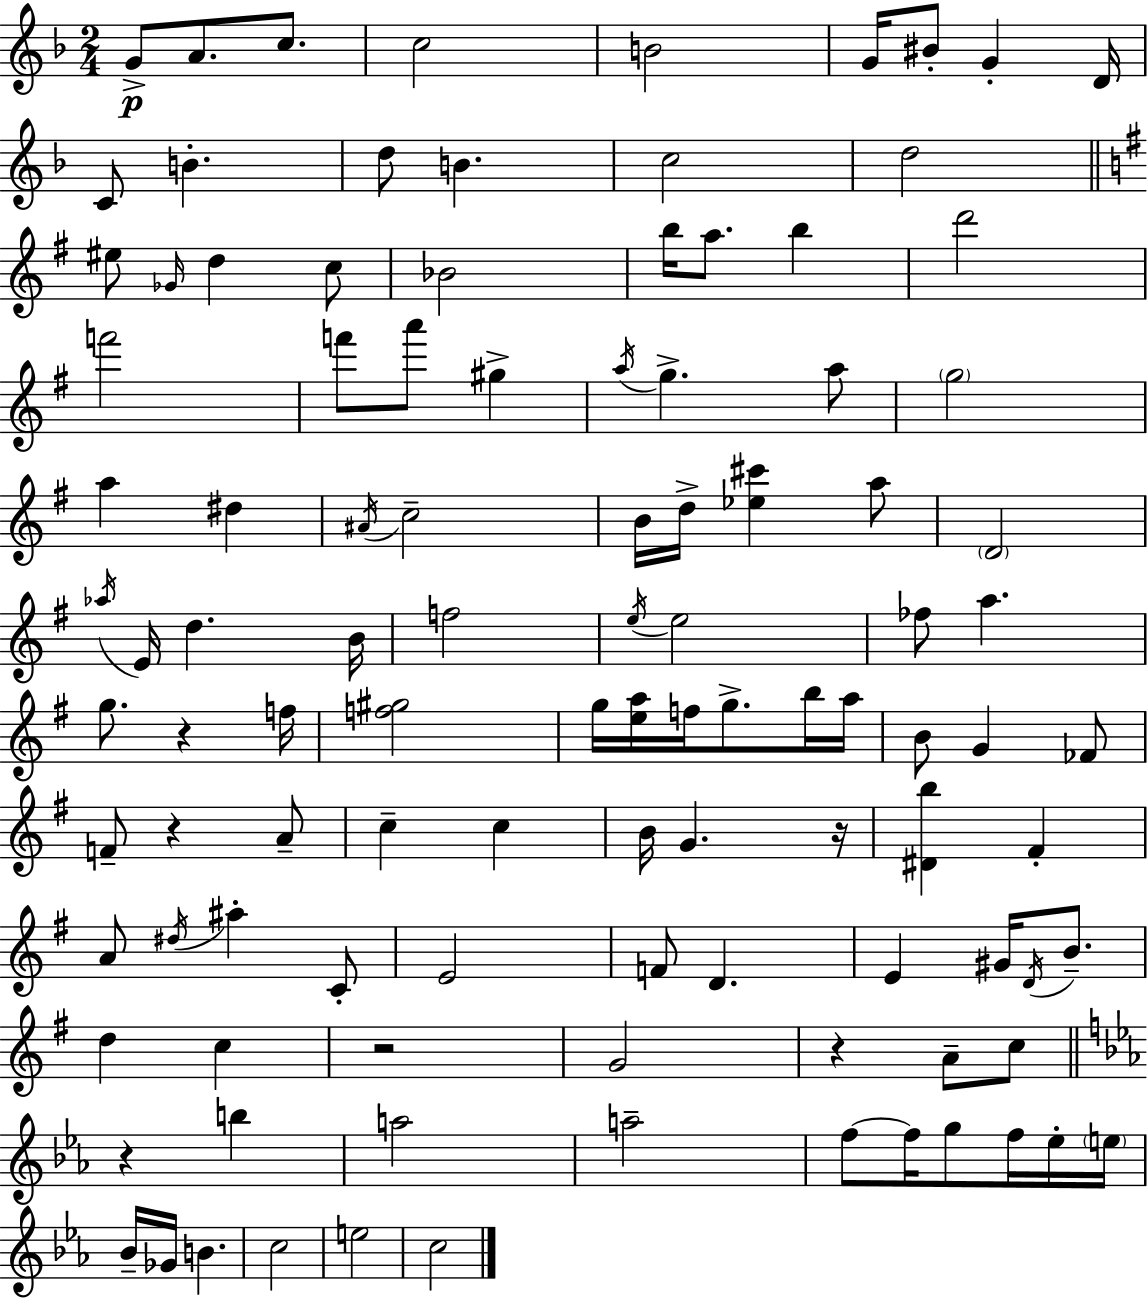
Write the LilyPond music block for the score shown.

{
  \clef treble
  \numericTimeSignature
  \time 2/4
  \key f \major
  g'8->\p a'8. c''8. | c''2 | b'2 | g'16 bis'8-. g'4-. d'16 | \break c'8 b'4.-. | d''8 b'4. | c''2 | d''2 | \break \bar "||" \break \key g \major eis''8 \grace { ges'16 } d''4 c''8 | bes'2 | b''16 a''8. b''4 | d'''2 | \break f'''2 | f'''8 a'''8 gis''4-> | \acciaccatura { a''16 } g''4.-> a''8 | \parenthesize g''2 | \break a''4 dis''4 | \acciaccatura { ais'16 } c''2-- | b'16 d''16-> <ees'' cis'''>4 a''8 | \parenthesize d'2 | \break \acciaccatura { aes''16 } e'16 d''4. b'16 | f''2 | \acciaccatura { e''16 } e''2 | fes''8 a''4. | \break g''8. r4 f''16 | <f'' gis''>2 | g''16 <e'' a''>16 f''16 g''8.-> b''16 a''16 | b'8 g'4 fes'8 | \break f'8-- r4 a'8-- | c''4-- c''4 | b'16 g'4. r16 | <dis' b''>4 fis'4-. | \break a'8 \acciaccatura { dis''16 } ais''4-. c'8-. | e'2 | f'8 d'4. | e'4 gis'16 \acciaccatura { d'16 } b'8.-- | \break d''4 c''4 | r2 | g'2 | r4 a'8-- c''8 | \break \bar "||" \break \key ees \major r4 b''4 | a''2 | a''2-- | f''8~ f''16 g''8 f''16 ees''16-. \parenthesize e''16 | \break bes'16-- ges'16 b'4. | c''2 | e''2 | c''2 | \break \bar "|."
}